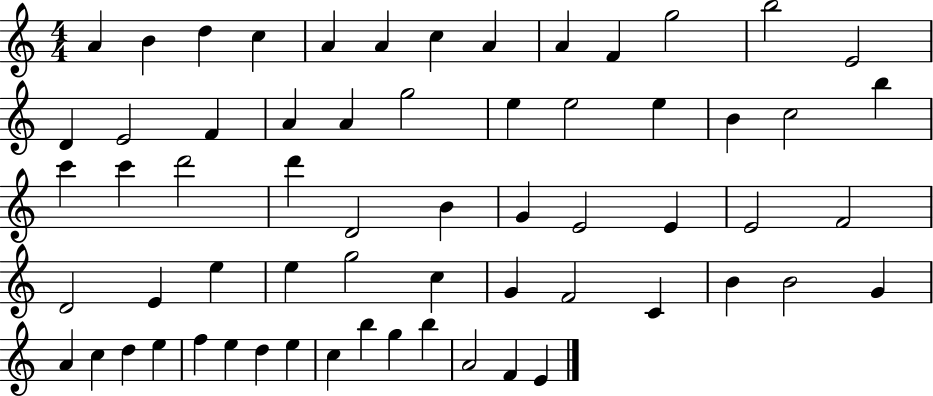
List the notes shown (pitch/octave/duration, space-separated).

A4/q B4/q D5/q C5/q A4/q A4/q C5/q A4/q A4/q F4/q G5/h B5/h E4/h D4/q E4/h F4/q A4/q A4/q G5/h E5/q E5/h E5/q B4/q C5/h B5/q C6/q C6/q D6/h D6/q D4/h B4/q G4/q E4/h E4/q E4/h F4/h D4/h E4/q E5/q E5/q G5/h C5/q G4/q F4/h C4/q B4/q B4/h G4/q A4/q C5/q D5/q E5/q F5/q E5/q D5/q E5/q C5/q B5/q G5/q B5/q A4/h F4/q E4/q